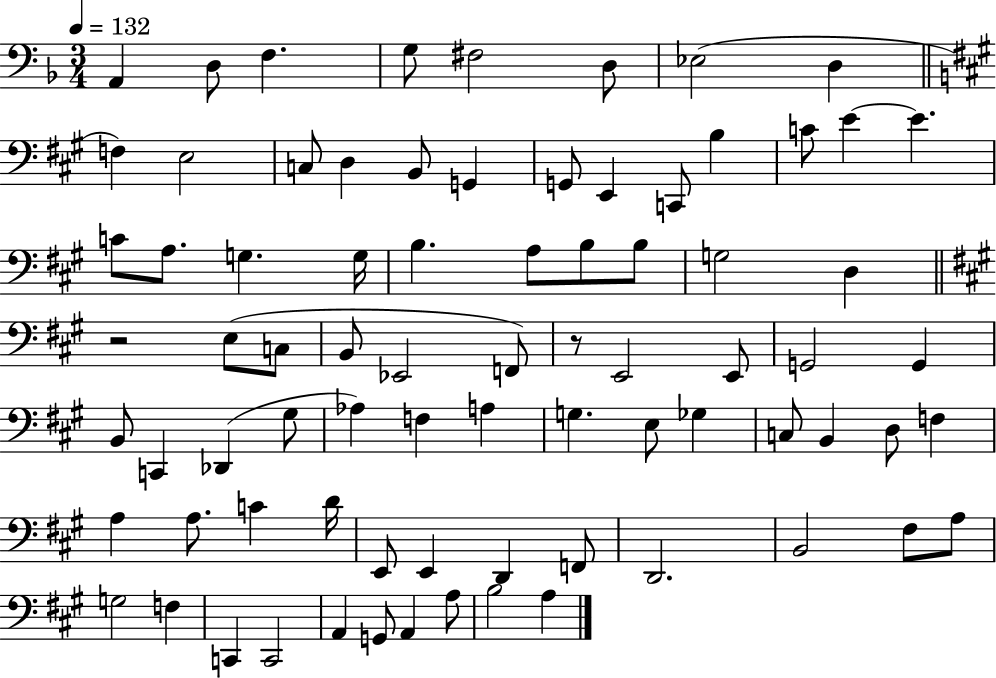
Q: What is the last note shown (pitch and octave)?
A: A3